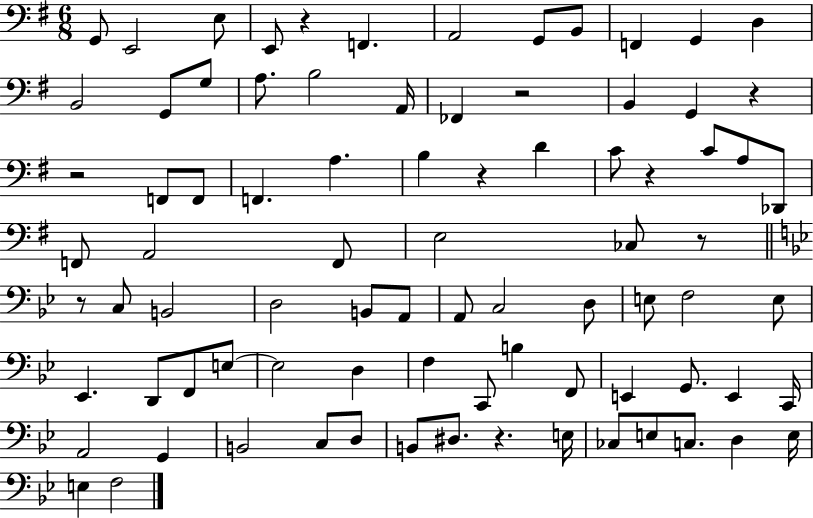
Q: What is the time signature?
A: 6/8